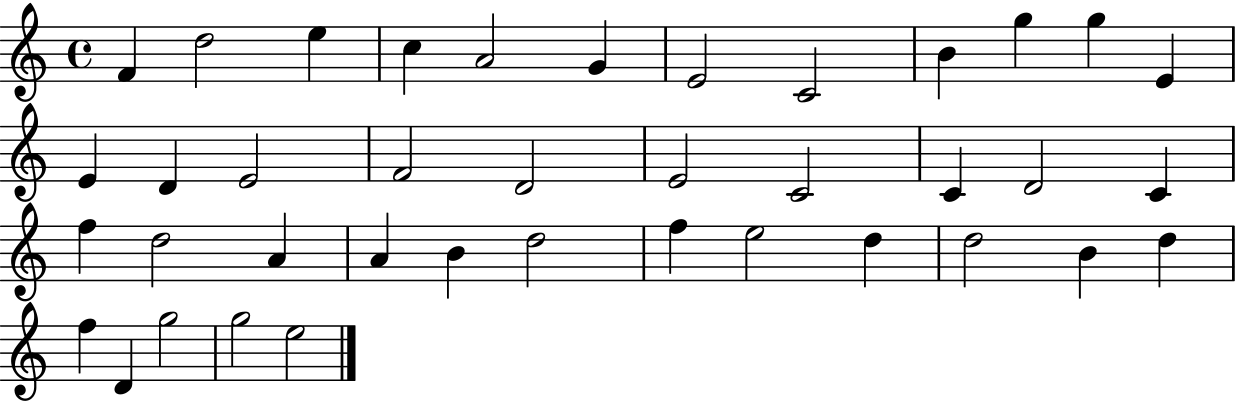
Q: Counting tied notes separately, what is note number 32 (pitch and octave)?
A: D5